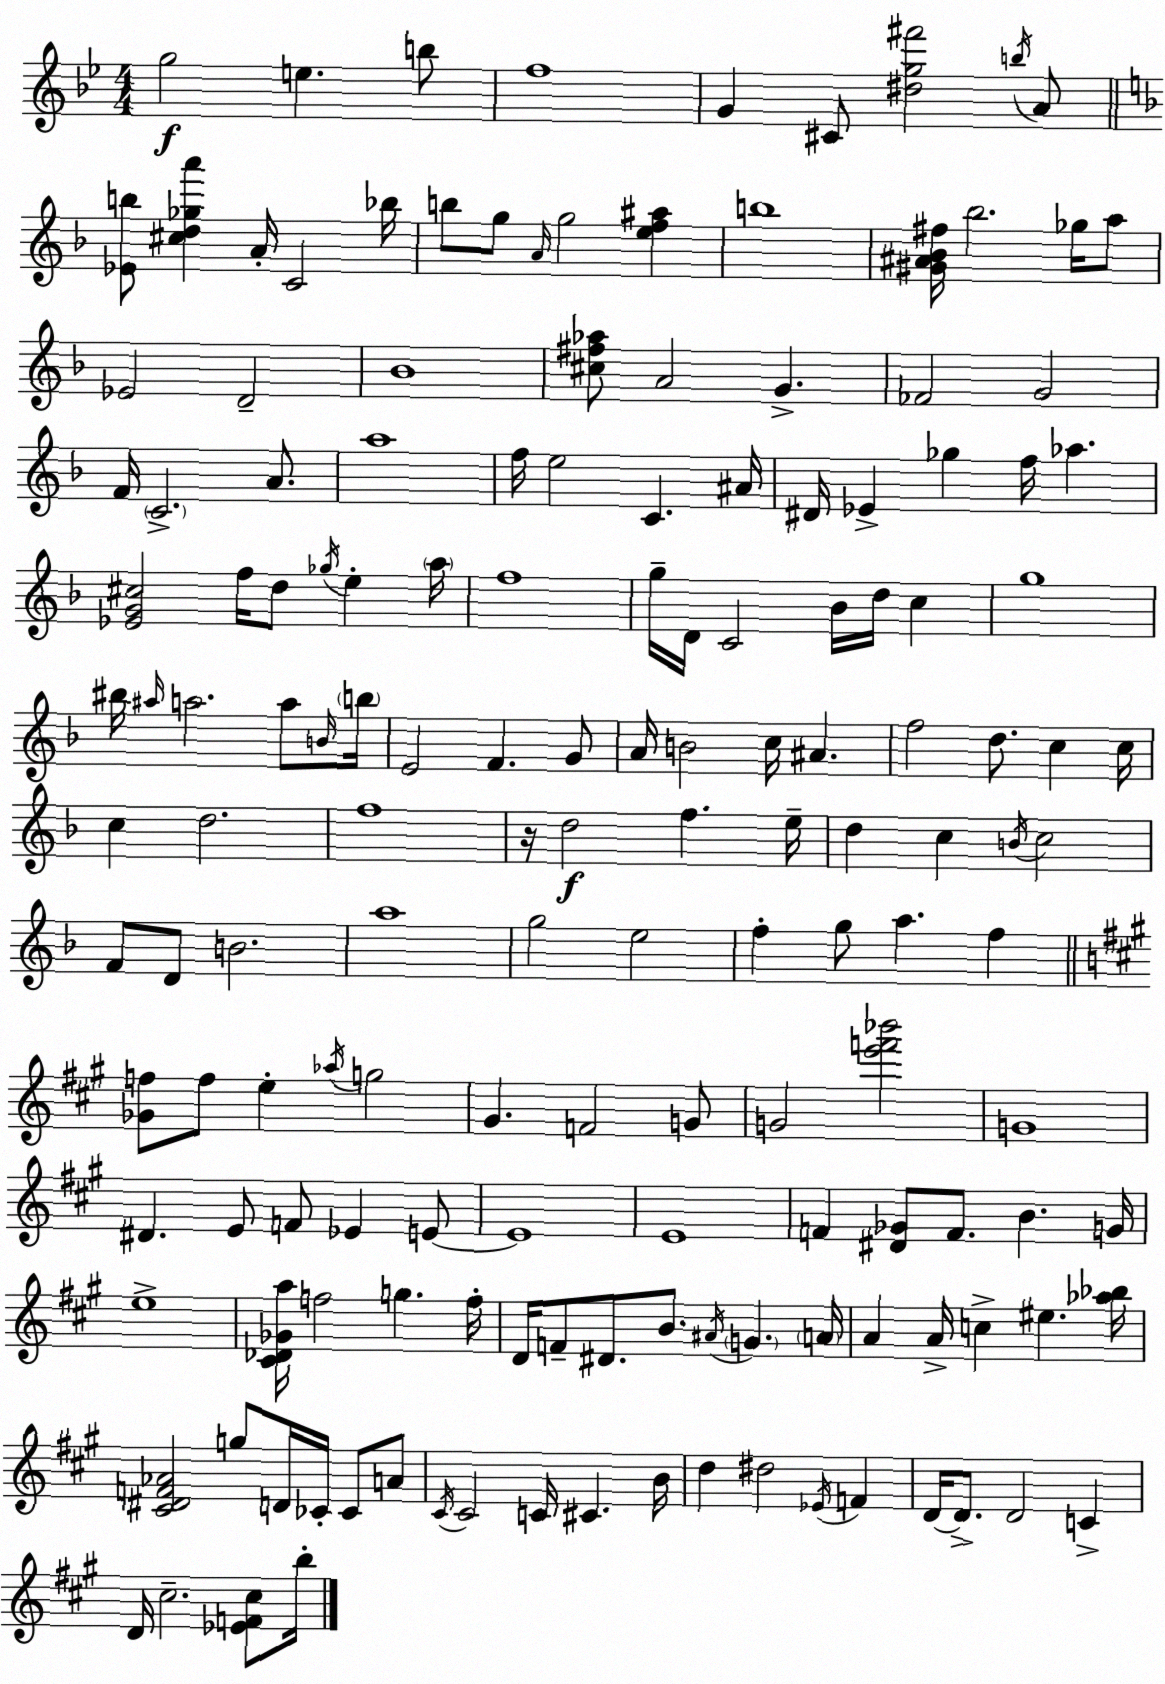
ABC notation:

X:1
T:
M:4/4
L:1/8
K:Bb
!f!g4 =e3 =b | f8 | G2 ^C [^dg^f']4 {/=b/2} A ||
K:F
[_E=b] [^cd_ga']2 .A/2 =C4 _b/2 | =b g {A/2} g4 [ef^a]2 | =b8 | [^G^AB^f]/2 b6 _g/2 =a |
_E4 !tenuto!D4 | B8 | [^c^f_a] =A4 !accent!G3 | _F4 G4 |
F/2 !accent!C6 A3/2 | a8 | f/2 e4 C3 ^A/2 | ^D/2 !accent!_E2 _g2 f/2 _a3 |
[_EG^c]4 f/2 d {/_g/2} .=e2 a/2 | f8 | !tenuto!g/2 D/2 C4 B/2 d/2 c2 | g8 |
^b/2 {^a/2} =a6 =a {=B/2} =b/2 | E4 F3 G | A/2 =B4 c/2 ^A3 | f4 d3/2 c2 c/2 |
c2 d6 | f8 | z/2 !f!d4 f3 !tenuto!e/2 | d2 c2 {/=B/2} c4 |
F D =B6 | a8 | g4 e4 | .f2 g a3 f2 ||
K:A
[_G=f] =f .e2 {/_a/2} =g4 | G3 =F4 =G | =G4 [e'=f'_b']4 | =G8 |
^D3 E =F _E2 =E- | E8 | E8 | =F2 [^D_G] =F3/2 B3 =G/2 |
!accent!e8 | [C_D_Ga]/2 =f4 =g3 .=f/2 | D/2 !tenuto!=F ^D3/2 B3/2 {/^A/2} =G3 =A/2 | A2 !accent!A/2 !accent!=c2 ^e3 [_a_b]/2 |
[C^D=F_A]4 =g =D/2 ._C/2 _C =A | {/C/2} C4 =C/2 ^C3 B/2 | d2 ^d4 {/_E/2} =F2 | D/2- !accent!D3/2 D4 !accent!=C2 |
D/2 !tenuto!c6 [_E=Fc] .b/2 |]